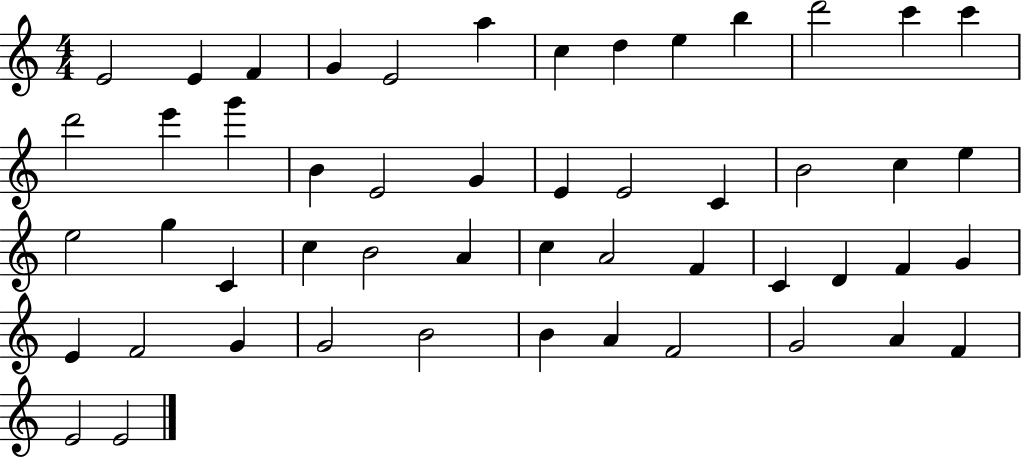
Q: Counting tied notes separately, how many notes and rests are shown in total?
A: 51